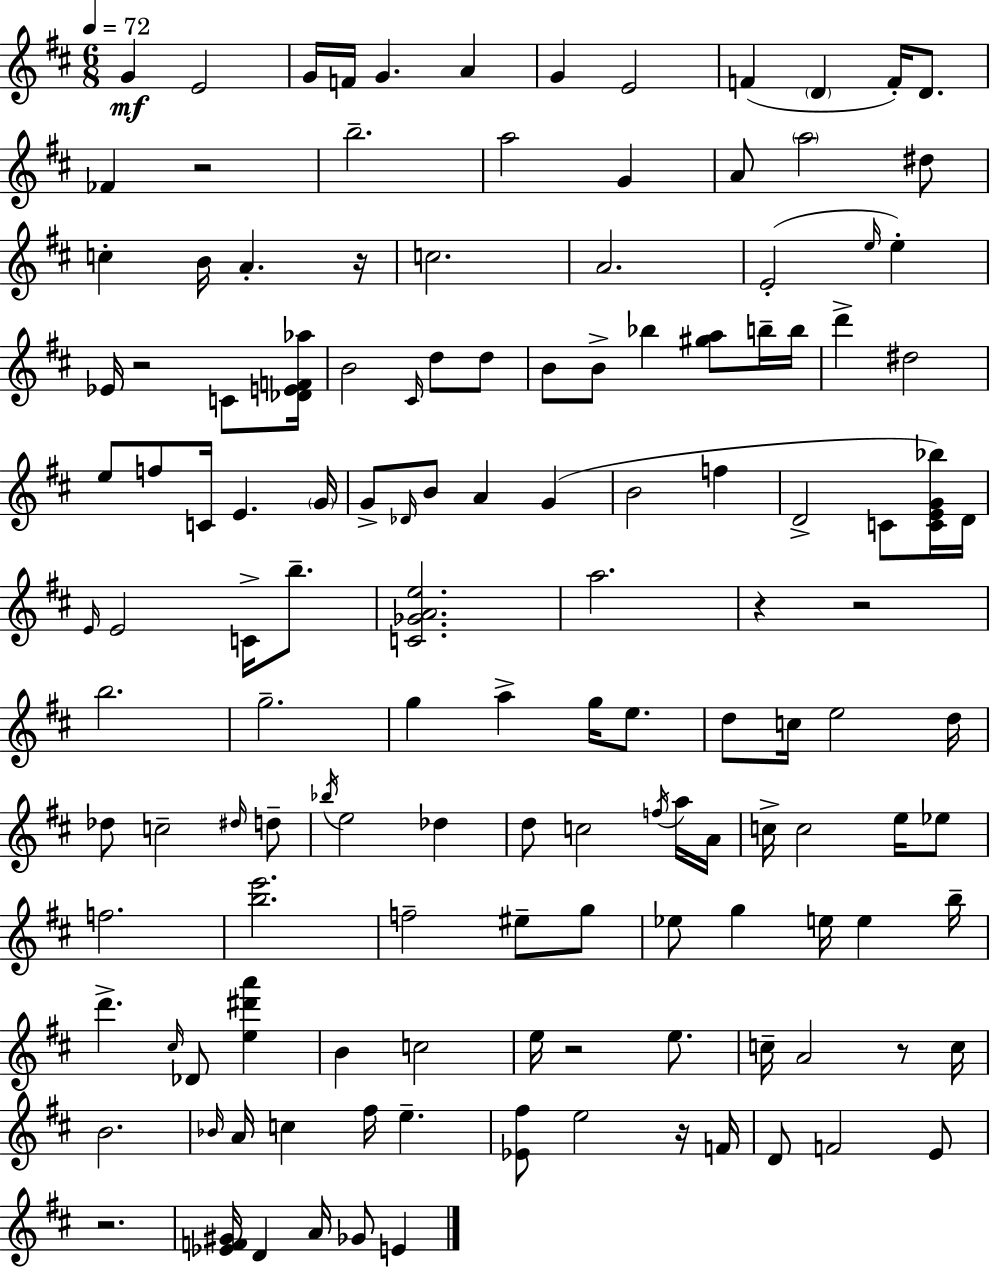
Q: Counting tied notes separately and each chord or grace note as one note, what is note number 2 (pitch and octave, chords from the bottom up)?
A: E4